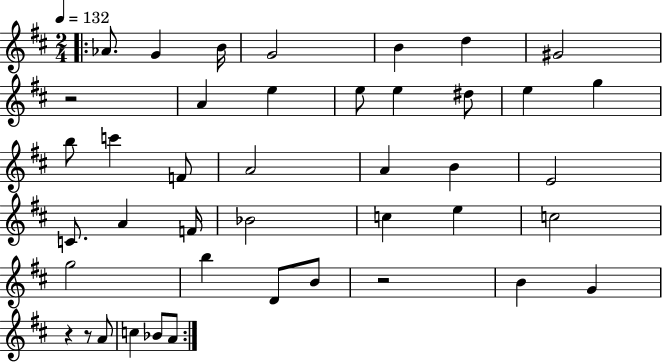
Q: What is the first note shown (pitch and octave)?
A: Ab4